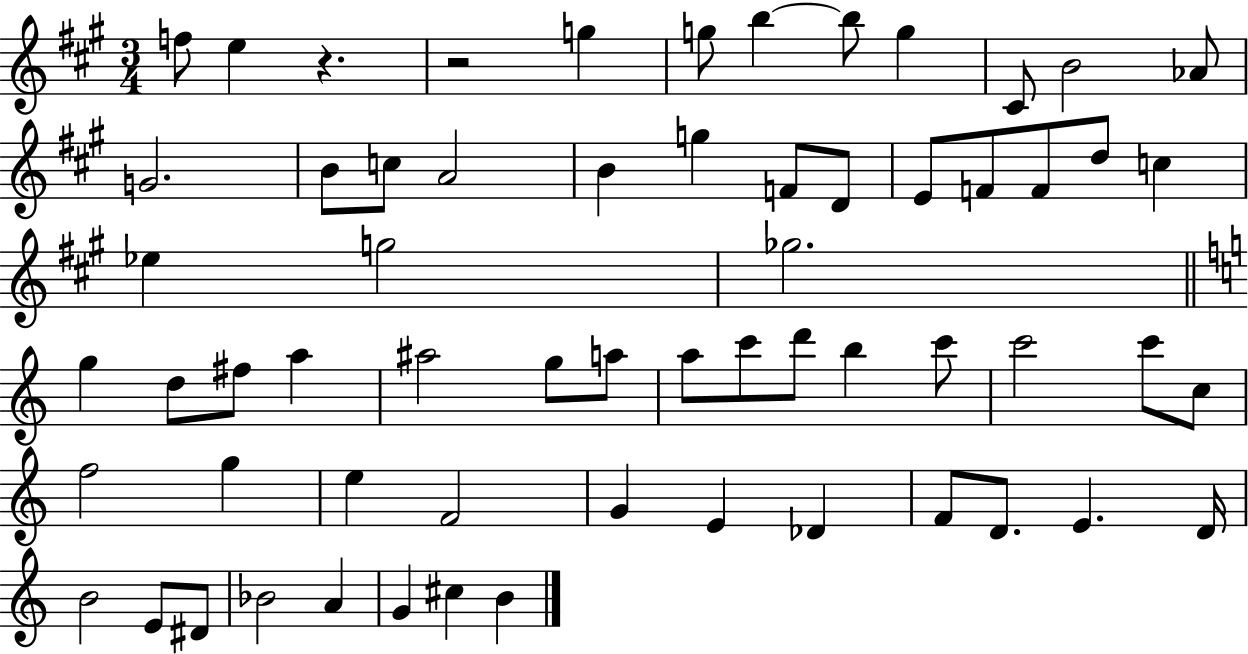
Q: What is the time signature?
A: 3/4